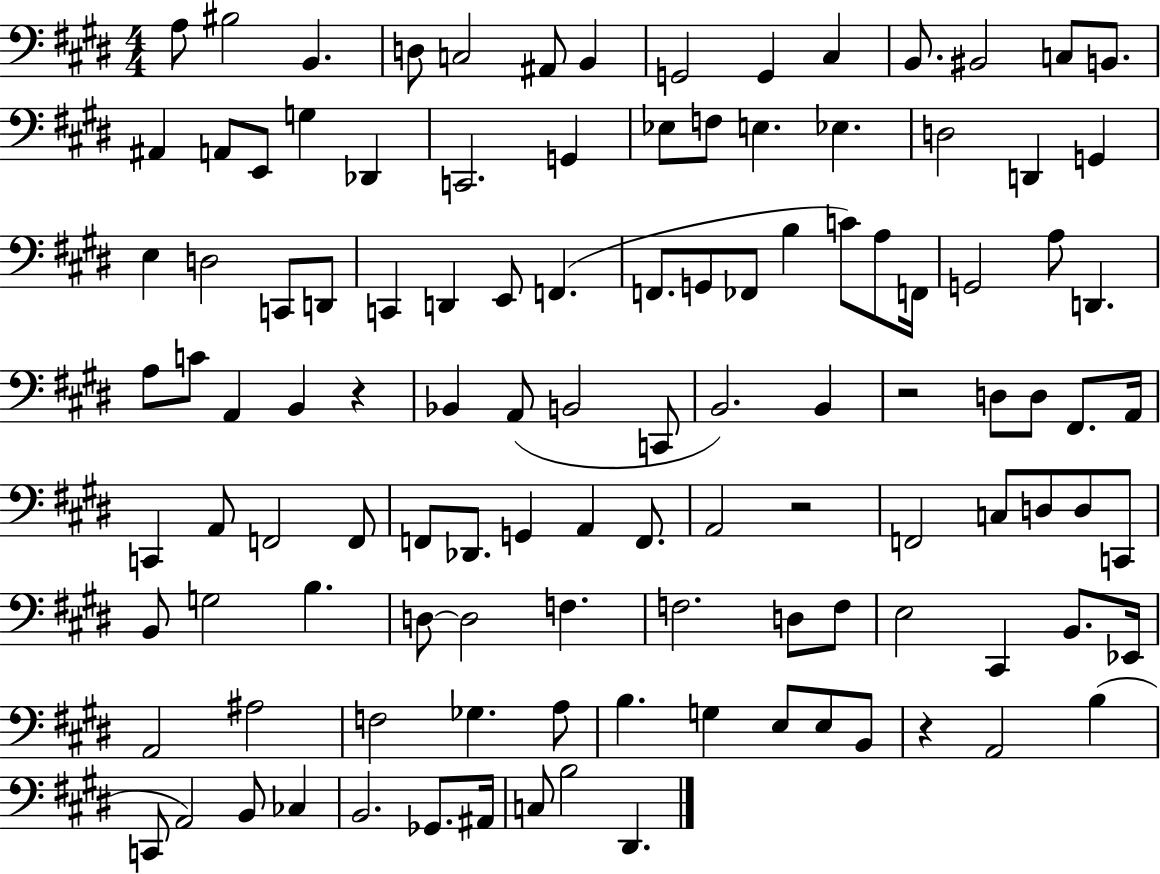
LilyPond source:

{
  \clef bass
  \numericTimeSignature
  \time 4/4
  \key e \major
  a8 bis2 b,4. | d8 c2 ais,8 b,4 | g,2 g,4 cis4 | b,8. bis,2 c8 b,8. | \break ais,4 a,8 e,8 g4 des,4 | c,2. g,4 | ees8 f8 e4. ees4. | d2 d,4 g,4 | \break e4 d2 c,8 d,8 | c,4 d,4 e,8 f,4.( | f,8. g,8 fes,8 b4 c'8) a8 f,16 | g,2 a8 d,4. | \break a8 c'8 a,4 b,4 r4 | bes,4 a,8( b,2 c,8 | b,2.) b,4 | r2 d8 d8 fis,8. a,16 | \break c,4 a,8 f,2 f,8 | f,8 des,8. g,4 a,4 f,8. | a,2 r2 | f,2 c8 d8 d8 c,8 | \break b,8 g2 b4. | d8~ d2 f4. | f2. d8 f8 | e2 cis,4 b,8. ees,16 | \break a,2 ais2 | f2 ges4. a8 | b4. g4 e8 e8 b,8 | r4 a,2 b4( | \break c,8 a,2) b,8 ces4 | b,2. ges,8. ais,16 | c8 b2 dis,4. | \bar "|."
}